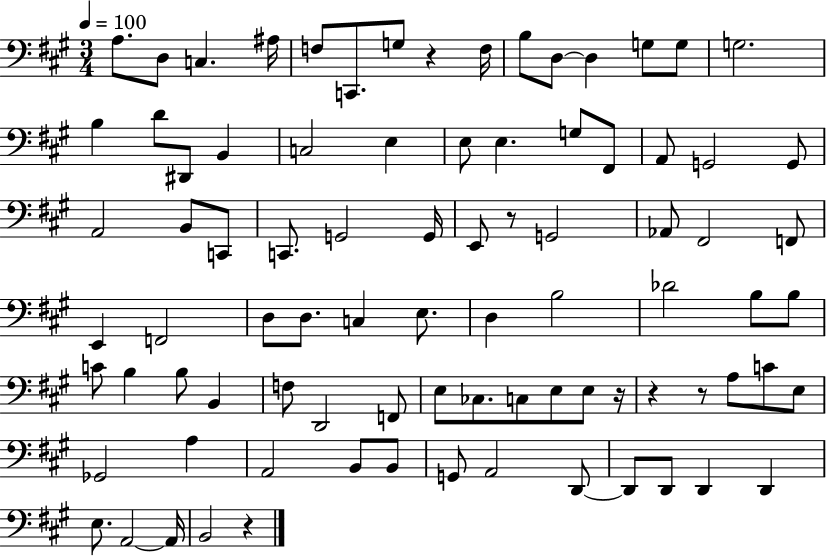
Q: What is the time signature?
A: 3/4